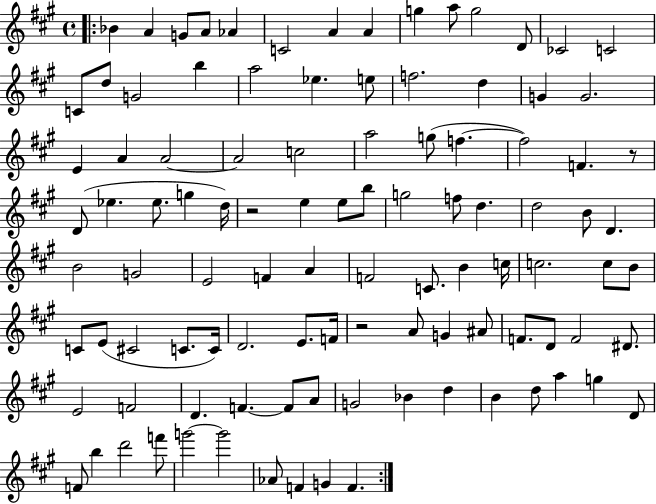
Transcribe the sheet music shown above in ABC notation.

X:1
T:
M:C
L:1/8
K:A
|: _B2 A2 =G A _A2 | =C4 A2 A2 | =g2 a =g4 D | _C4 =C4 |
=C d =G4 b2 | a4 _e3 =e | =f6 d2 | =G2 =G6 |
E2 A2 A4- | A4 =c4 | a4 (=g =f3- | =f4) =F3 z |
(D _e3 _e3/2 =g2 d/2) | z4 e2 e b | =g4 =f d3 | d4 B D3 |
B4 =G4 | E4 =F2 A2 | =F4 =C3/2 B2 =c/2 | =c6 =c B |
=C (E ^C4 =C3/2 =C/2) | D6 E3/2 =F/2 | z4 A =G2 ^A | =F3/2 D =F4 ^D3/2 |
E4 =F4 | D3 =F3- =F A | =G4 _B2 d2 | B2 d a2 =g2 D |
=F b2 d'4 =f' | =g'4- =g'4 | _A =F2 =G2 =F3 :|